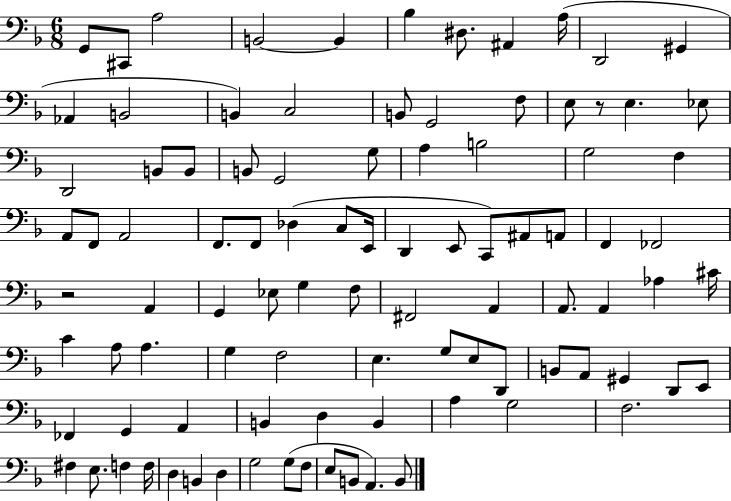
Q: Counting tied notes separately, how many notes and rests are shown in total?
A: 96